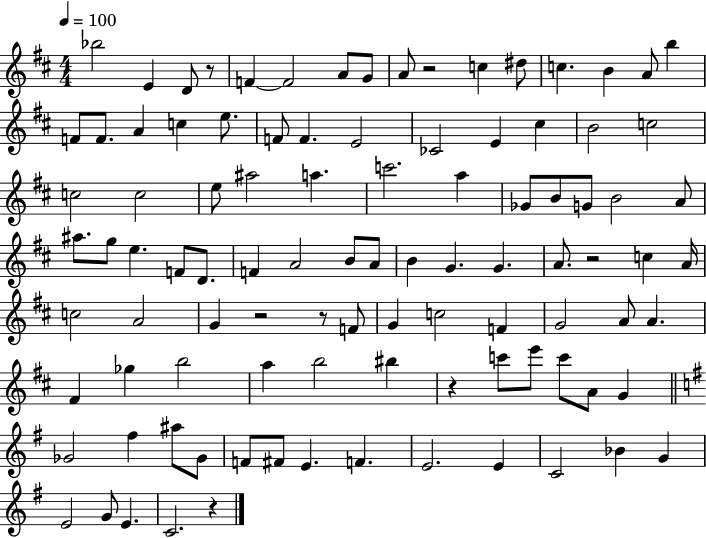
{
  \clef treble
  \numericTimeSignature
  \time 4/4
  \key d \major
  \tempo 4 = 100
  bes''2 e'4 d'8 r8 | f'4~ f'2 a'8 g'8 | a'8 r2 c''4 dis''8 | c''4. b'4 a'8 b''4 | \break f'8 f'8. a'4 c''4 e''8. | f'8 f'4. e'2 | ces'2 e'4 cis''4 | b'2 c''2 | \break c''2 c''2 | e''8 ais''2 a''4. | c'''2. a''4 | ges'8 b'8 g'8 b'2 a'8 | \break ais''8. g''8 e''4. f'8 d'8. | f'4 a'2 b'8 a'8 | b'4 g'4. g'4. | a'8. r2 c''4 a'16 | \break c''2 a'2 | g'4 r2 r8 f'8 | g'4 c''2 f'4 | g'2 a'8 a'4. | \break fis'4 ges''4 b''2 | a''4 b''2 bis''4 | r4 c'''8 e'''8 c'''8 a'8 g'4 | \bar "||" \break \key g \major ges'2 fis''4 ais''8 ges'8 | f'8 fis'8 e'4. f'4. | e'2. e'4 | c'2 bes'4 g'4 | \break e'2 g'8 e'4. | c'2. r4 | \bar "|."
}